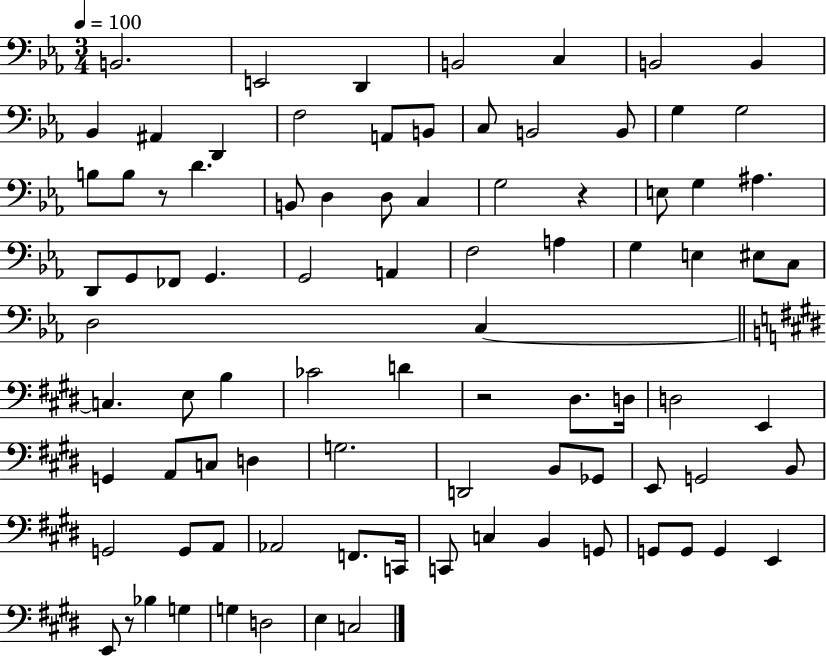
{
  \clef bass
  \numericTimeSignature
  \time 3/4
  \key ees \major
  \tempo 4 = 100
  b,2. | e,2 d,4 | b,2 c4 | b,2 b,4 | \break bes,4 ais,4 d,4 | f2 a,8 b,8 | c8 b,2 b,8 | g4 g2 | \break b8 b8 r8 d'4. | b,8 d4 d8 c4 | g2 r4 | e8 g4 ais4. | \break d,8 g,8 fes,8 g,4. | g,2 a,4 | f2 a4 | g4 e4 eis8 c8 | \break d2 c4~ | \bar "||" \break \key e \major c4. e8 b4 | ces'2 d'4 | r2 dis8. d16 | d2 e,4 | \break g,4 a,8 c8 d4 | g2. | d,2 b,8 ges,8 | e,8 g,2 b,8 | \break g,2 g,8 a,8 | aes,2 f,8. c,16 | c,8 c4 b,4 g,8 | g,8 g,8 g,4 e,4 | \break e,8 r8 bes4 g4 | g4 d2 | e4 c2 | \bar "|."
}